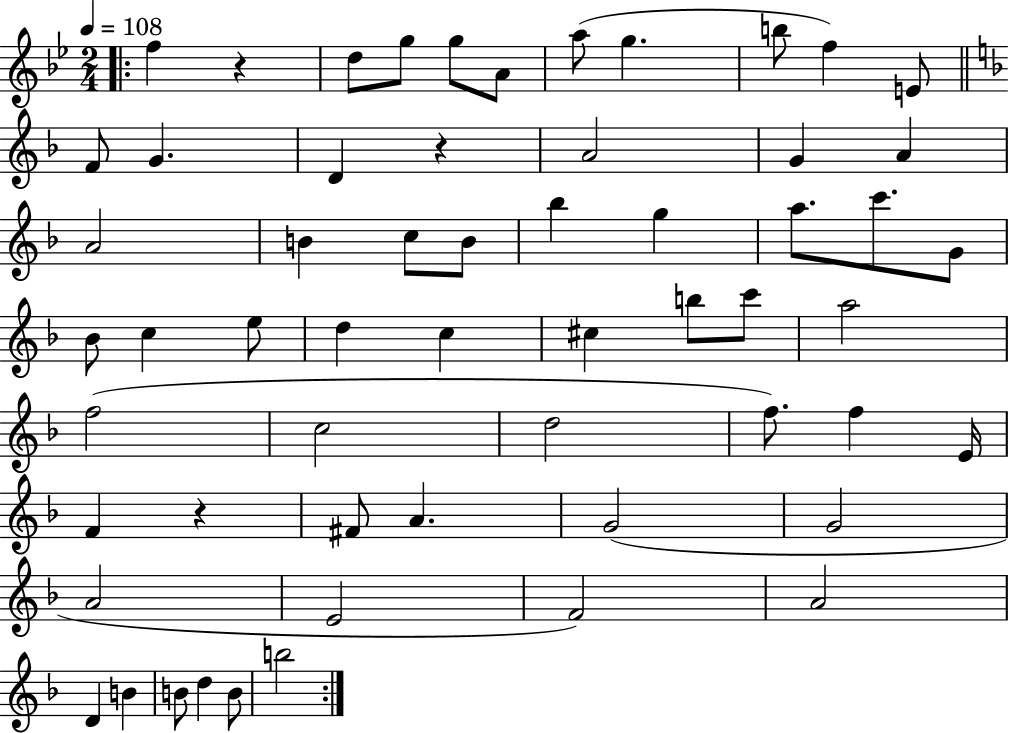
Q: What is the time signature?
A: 2/4